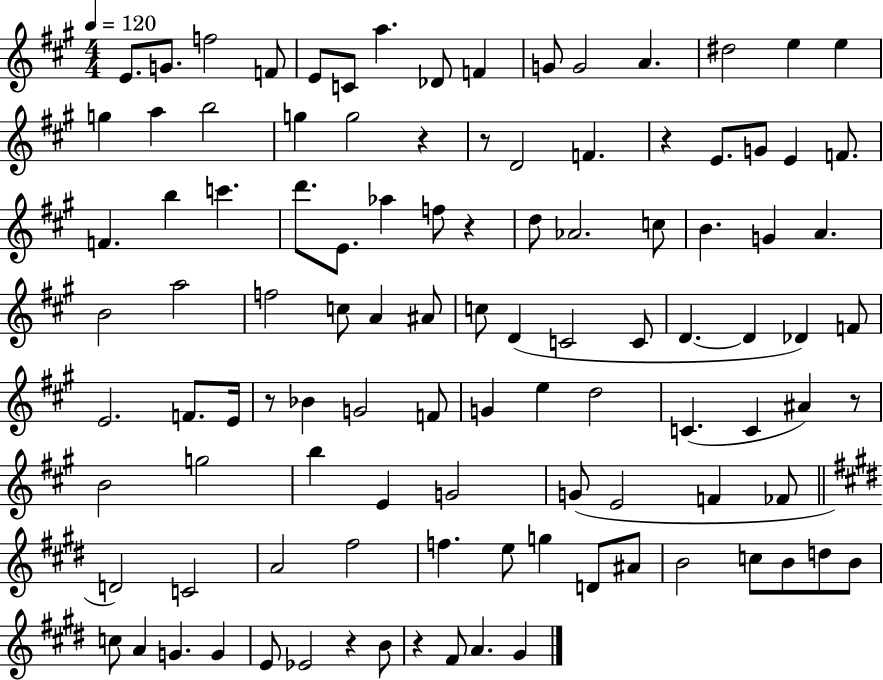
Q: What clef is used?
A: treble